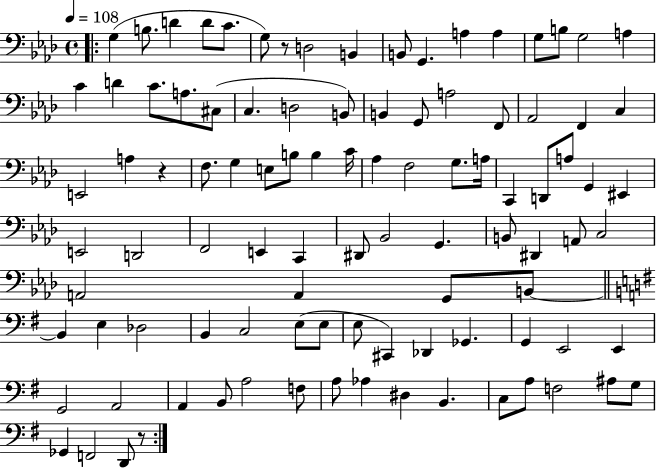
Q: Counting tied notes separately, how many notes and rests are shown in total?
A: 99